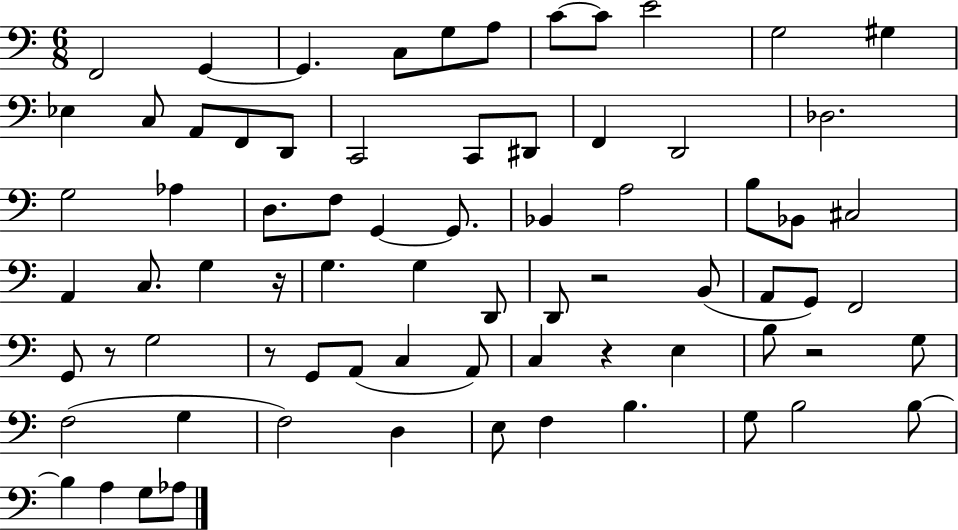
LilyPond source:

{
  \clef bass
  \numericTimeSignature
  \time 6/8
  \key c \major
  f,2 g,4~ | g,4. c8 g8 a8 | c'8~ c'8 e'2 | g2 gis4 | \break ees4 c8 a,8 f,8 d,8 | c,2 c,8 dis,8 | f,4 d,2 | des2. | \break g2 aes4 | d8. f8 g,4~ g,8. | bes,4 a2 | b8 bes,8 cis2 | \break a,4 c8. g4 r16 | g4. g4 d,8 | d,8 r2 b,8( | a,8 g,8) f,2 | \break g,8 r8 g2 | r8 g,8 a,8( c4 a,8) | c4 r4 e4 | b8 r2 g8 | \break f2( g4 | f2) d4 | e8 f4 b4. | g8 b2 b8~ | \break b4 a4 g8 aes8 | \bar "|."
}